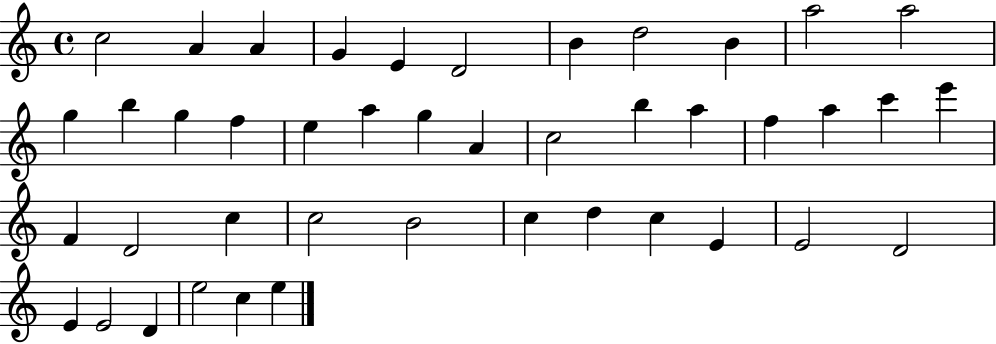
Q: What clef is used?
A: treble